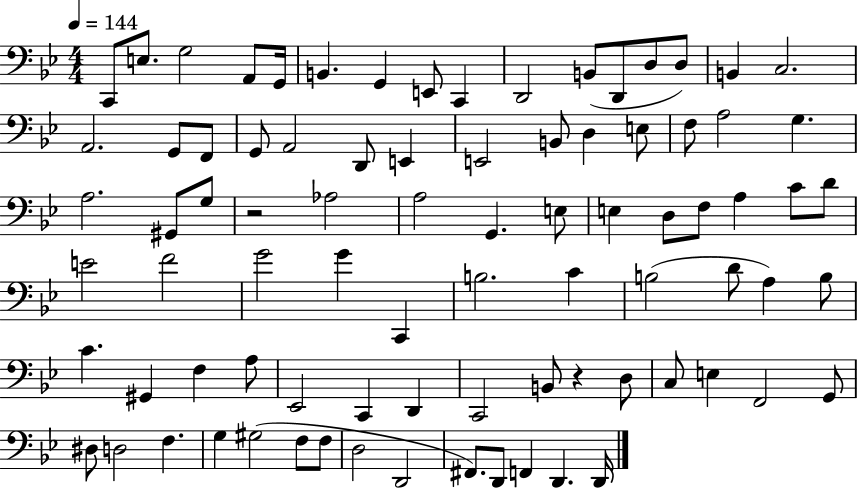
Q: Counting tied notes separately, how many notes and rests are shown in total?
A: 84